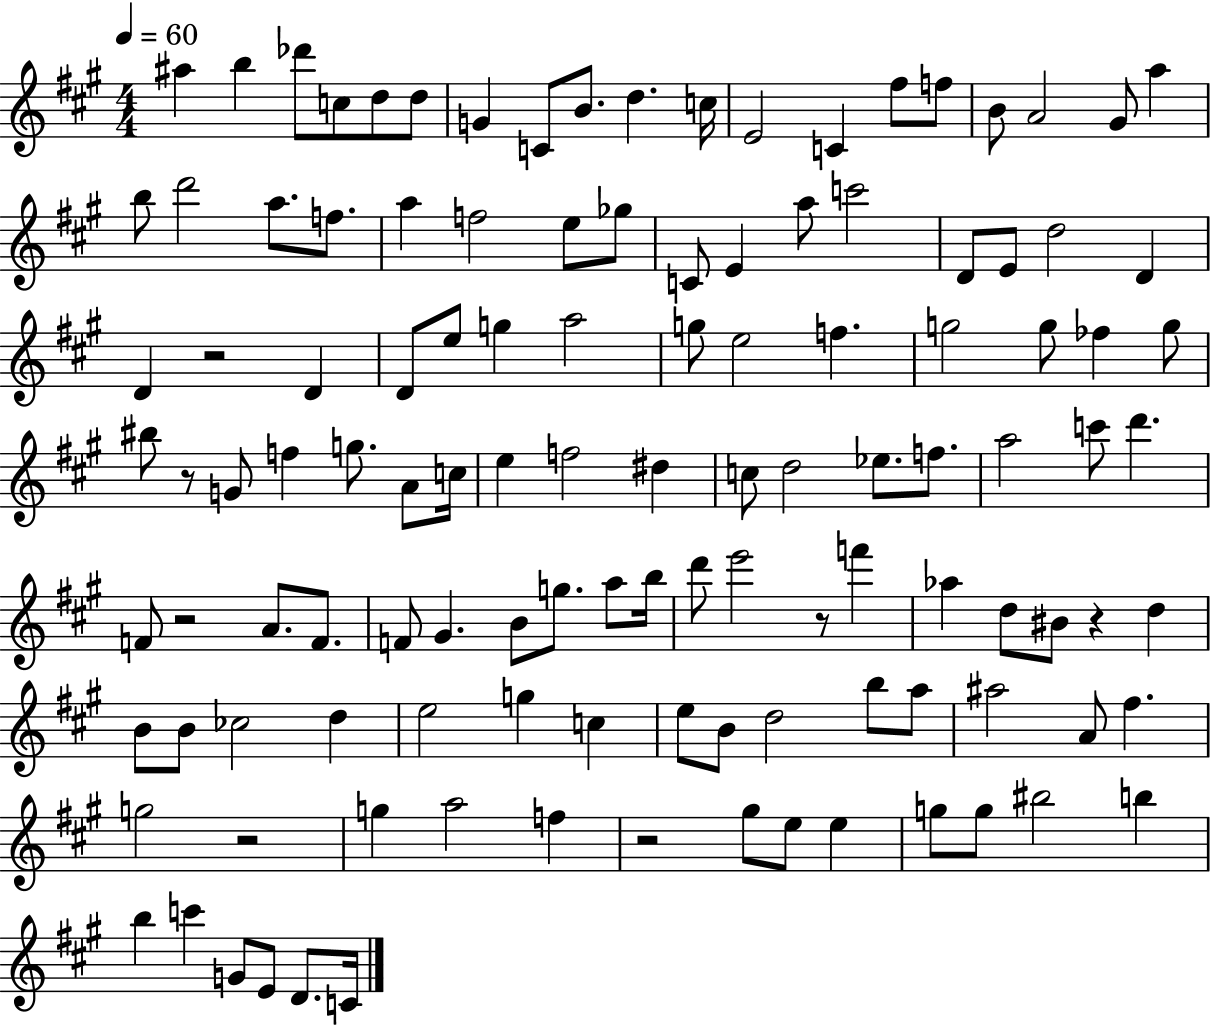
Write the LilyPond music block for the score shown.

{
  \clef treble
  \numericTimeSignature
  \time 4/4
  \key a \major
  \tempo 4 = 60
  ais''4 b''4 des'''8 c''8 d''8 d''8 | g'4 c'8 b'8. d''4. c''16 | e'2 c'4 fis''8 f''8 | b'8 a'2 gis'8 a''4 | \break b''8 d'''2 a''8. f''8. | a''4 f''2 e''8 ges''8 | c'8 e'4 a''8 c'''2 | d'8 e'8 d''2 d'4 | \break d'4 r2 d'4 | d'8 e''8 g''4 a''2 | g''8 e''2 f''4. | g''2 g''8 fes''4 g''8 | \break bis''8 r8 g'8 f''4 g''8. a'8 c''16 | e''4 f''2 dis''4 | c''8 d''2 ees''8. f''8. | a''2 c'''8 d'''4. | \break f'8 r2 a'8. f'8. | f'8 gis'4. b'8 g''8. a''8 b''16 | d'''8 e'''2 r8 f'''4 | aes''4 d''8 bis'8 r4 d''4 | \break b'8 b'8 ces''2 d''4 | e''2 g''4 c''4 | e''8 b'8 d''2 b''8 a''8 | ais''2 a'8 fis''4. | \break g''2 r2 | g''4 a''2 f''4 | r2 gis''8 e''8 e''4 | g''8 g''8 bis''2 b''4 | \break b''4 c'''4 g'8 e'8 d'8. c'16 | \bar "|."
}